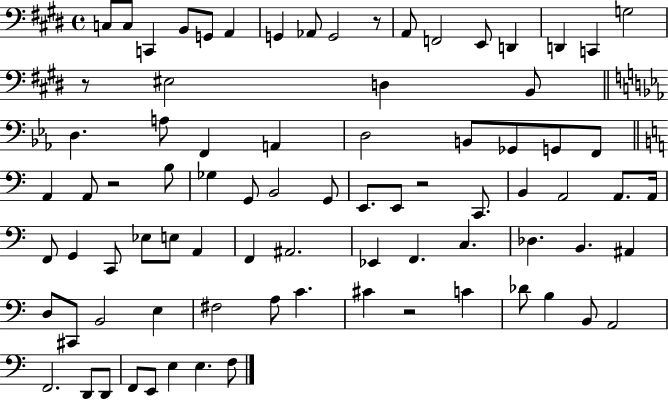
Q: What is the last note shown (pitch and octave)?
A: F3